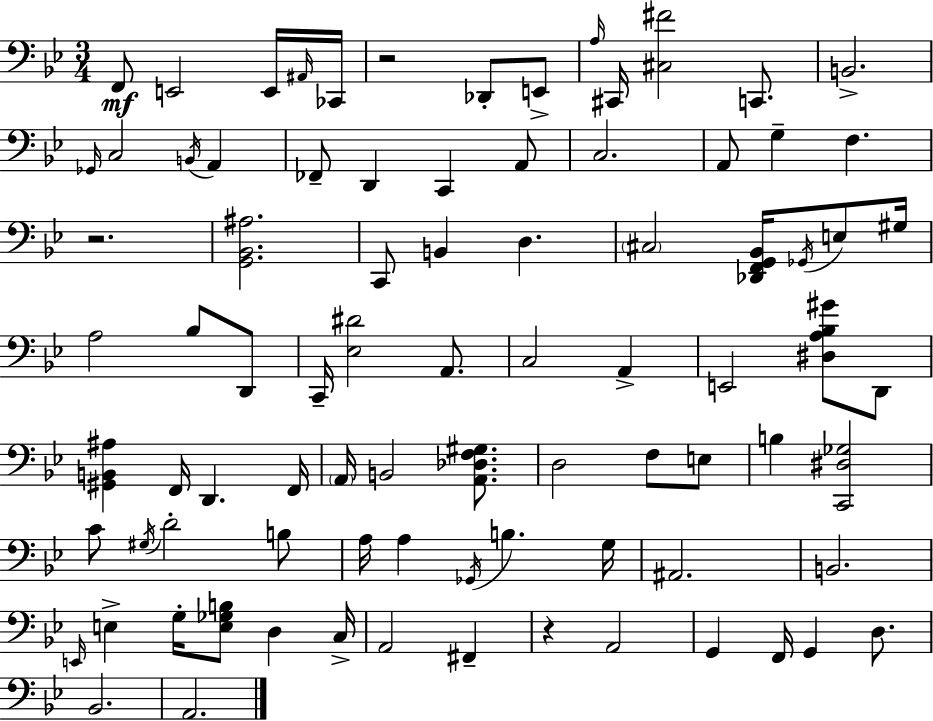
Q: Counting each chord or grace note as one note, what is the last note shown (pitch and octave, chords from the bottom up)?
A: A2